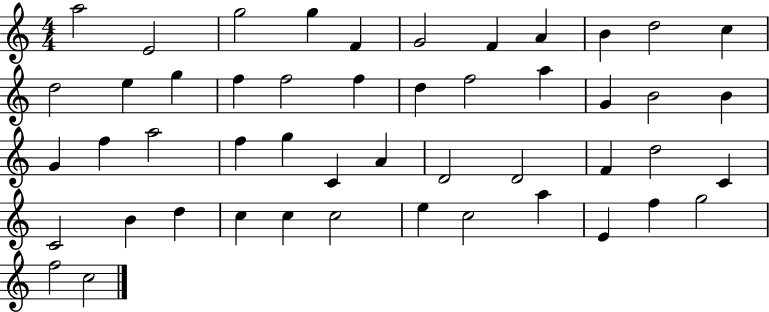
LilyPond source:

{
  \clef treble
  \numericTimeSignature
  \time 4/4
  \key c \major
  a''2 e'2 | g''2 g''4 f'4 | g'2 f'4 a'4 | b'4 d''2 c''4 | \break d''2 e''4 g''4 | f''4 f''2 f''4 | d''4 f''2 a''4 | g'4 b'2 b'4 | \break g'4 f''4 a''2 | f''4 g''4 c'4 a'4 | d'2 d'2 | f'4 d''2 c'4 | \break c'2 b'4 d''4 | c''4 c''4 c''2 | e''4 c''2 a''4 | e'4 f''4 g''2 | \break f''2 c''2 | \bar "|."
}